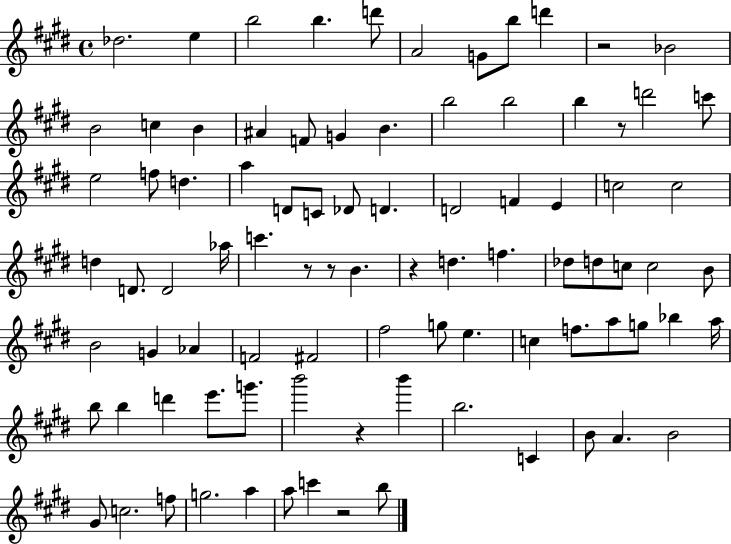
X:1
T:
M:C
L:1/8
K:E
_d6 e2 | b4 b3 =d' | A4 =G b =d'2 | z4 _B4 |
B4 =c2 B2 | ^A2 =F =G2 B3 | b4 b4 | b2 z =d'4 =c' |
e4 =f =d3 | a2 =D =C _D =D3 | =D4 =F2 E2 | =c4 =c4 |
=d2 =D3/2 =D4 _a/2 | =c'3 z z B3 | z2 =d3 =f3 | _d =d =c =c4 B |
B4 =G2 _A2 | =F4 ^F4 | f4 =g e3 | =c2 =f3/2 a =g _b2 a/2 |
b b2 =d'2 e'3/2 =g'3/2 | b'4 z2 b'2 | b6 =C2 | B A3 B4 |
G =c6 =f | =g6 a2 | a =c'2 z4 b |]